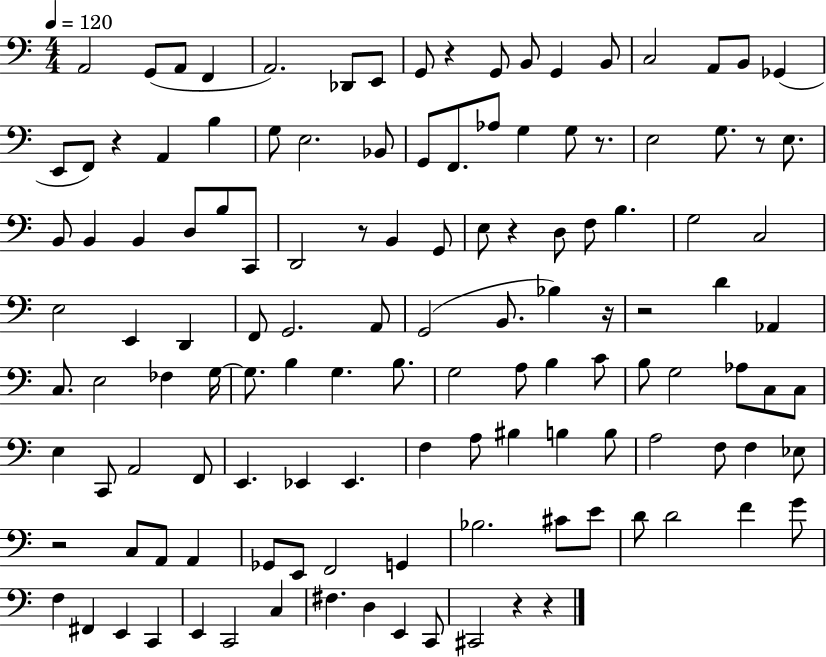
{
  \clef bass
  \numericTimeSignature
  \time 4/4
  \key c \major
  \tempo 4 = 120
  a,2 g,8( a,8 f,4 | a,2.) des,8 e,8 | g,8 r4 g,8 b,8 g,4 b,8 | c2 a,8 b,8 ges,4( | \break e,8 f,8) r4 a,4 b4 | g8 e2. bes,8 | g,8 f,8. aes8 g4 g8 r8. | e2 g8. r8 e8. | \break b,8 b,4 b,4 d8 b8 c,8 | d,2 r8 b,4 g,8 | e8 r4 d8 f8 b4. | g2 c2 | \break e2 e,4 d,4 | f,8 g,2. a,8 | g,2( b,8. bes4) r16 | r2 d'4 aes,4 | \break c8. e2 fes4 g16~ | g8. b4 g4. b8. | g2 a8 b4 c'8 | b8 g2 aes8 c8 c8 | \break e4 c,8 a,2 f,8 | e,4. ees,4 ees,4. | f4 a8 bis4 b4 b8 | a2 f8 f4 ees8 | \break r2 c8 a,8 a,4 | ges,8 e,8 f,2 g,4 | bes2. cis'8 e'8 | d'8 d'2 f'4 g'8 | \break f4 fis,4 e,4 c,4 | e,4 c,2 c4 | fis4. d4 e,4 c,8 | cis,2 r4 r4 | \break \bar "|."
}